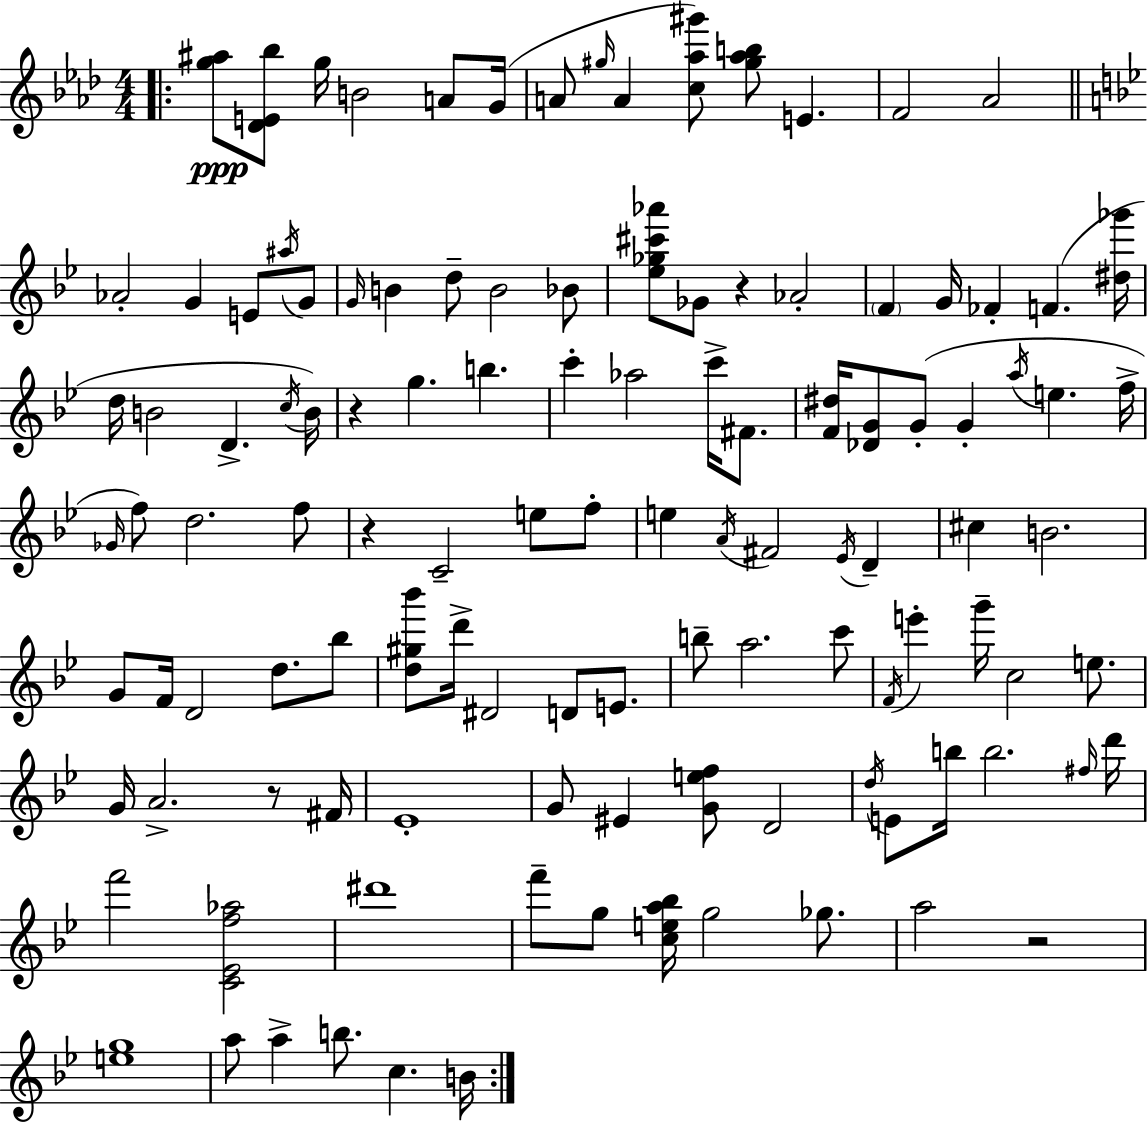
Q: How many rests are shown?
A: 5